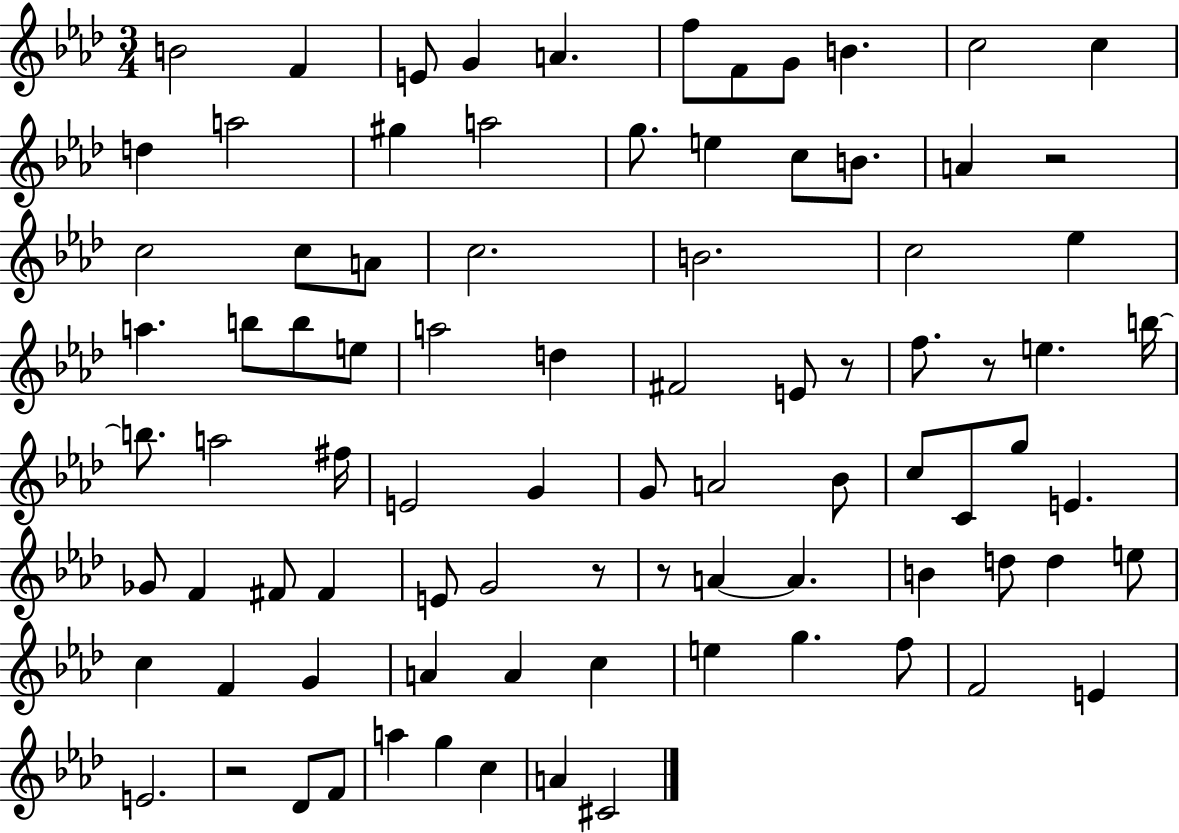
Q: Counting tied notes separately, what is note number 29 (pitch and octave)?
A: B5